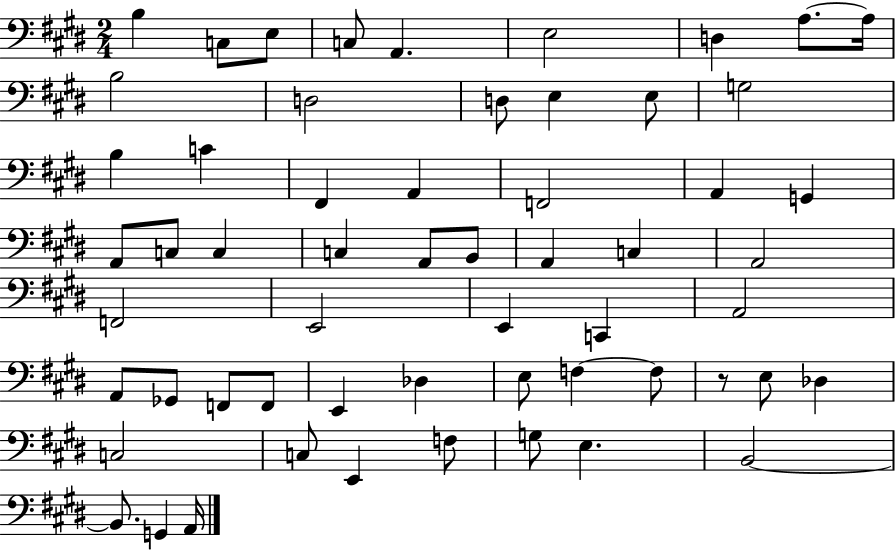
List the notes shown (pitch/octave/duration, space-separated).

B3/q C3/e E3/e C3/e A2/q. E3/h D3/q A3/e. A3/s B3/h D3/h D3/e E3/q E3/e G3/h B3/q C4/q F#2/q A2/q F2/h A2/q G2/q A2/e C3/e C3/q C3/q A2/e B2/e A2/q C3/q A2/h F2/h E2/h E2/q C2/q A2/h A2/e Gb2/e F2/e F2/e E2/q Db3/q E3/e F3/q F3/e R/e E3/e Db3/q C3/h C3/e E2/q F3/e G3/e E3/q. B2/h B2/e. G2/q A2/s